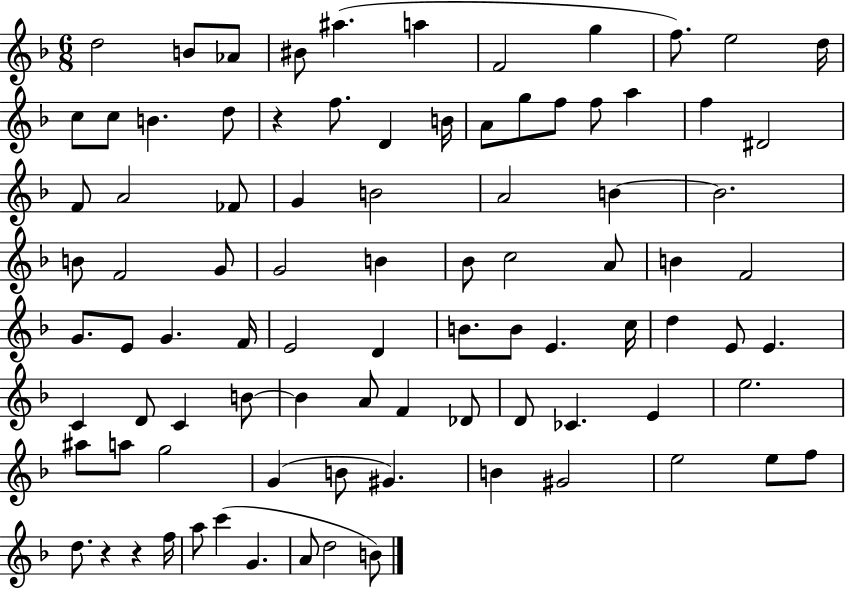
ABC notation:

X:1
T:
M:6/8
L:1/8
K:F
d4 =B _A | ^B (^a3 =a2 | F4 g2 | f3/2) e4 d/2 |
c c =B3 d | z2 f3/2 D2 =B/2 | A g f f a2 | f2 ^D4 |
F A4 _F | G2 =B4 | A4 =B2- | =B6 |
=B F4 G | G4 =B2 | B c4 A | =B2 F4 |
G3/2 E G3 F/2 | E4 D2 | =B3/2 =B E3 c/2 | d2 E E3 |
C2 D C2 =B- | =B2 A F2 _D | D _C3 E2 | e6 |
^a =a g4 | (G2 =B ^G3) | =B2 ^G4 | e4 e f |
d3/2 z2 z2 f/2 | a (c'2 G3 | A d4 =B) |]